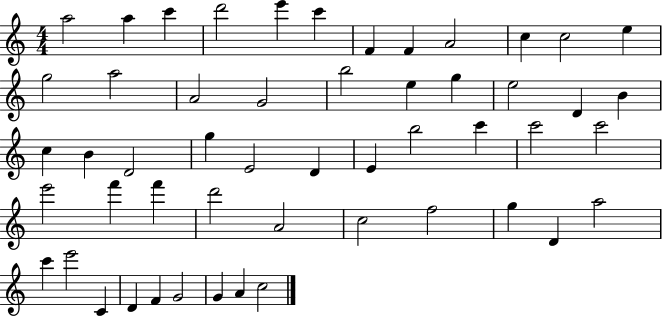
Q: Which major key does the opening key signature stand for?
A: C major